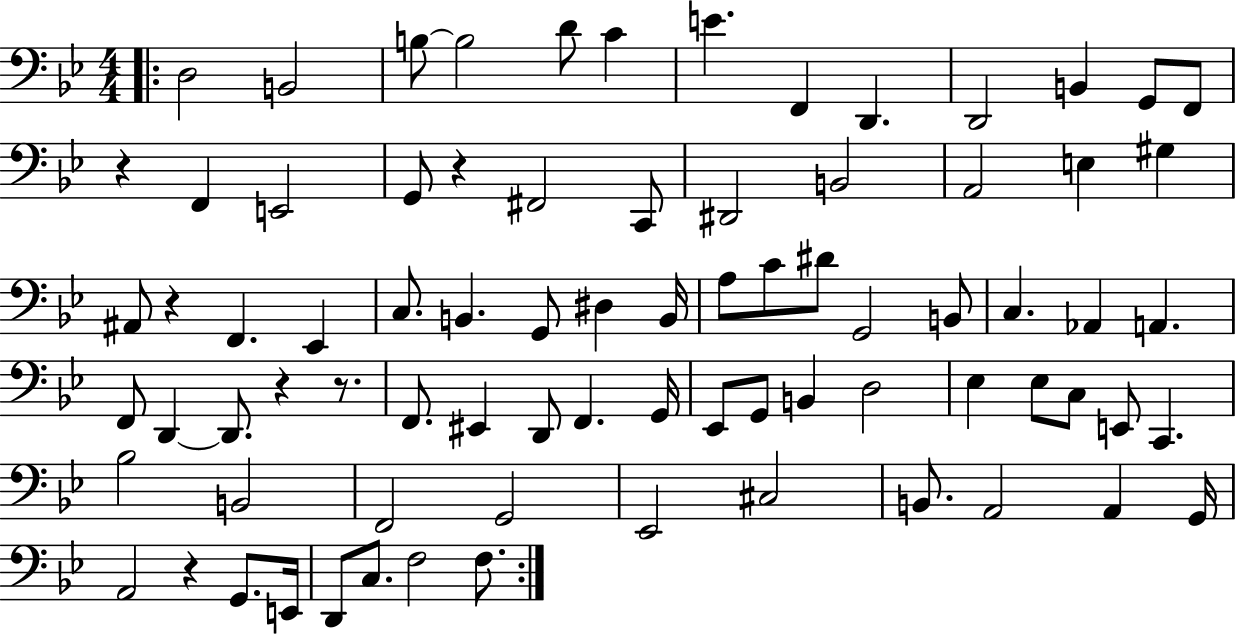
X:1
T:
M:4/4
L:1/8
K:Bb clef=bass
|: D,4 =B,,4 | =B,- =B,4 D C2 | =E3 F,,2 D,,3 | D,,4 =B,,2 G,, F,, |
z2 F,,2 =E,,4 | G,, z2 ^F,,4 C,, | ^D,,4 =B,,4 | A,,4 =E,2 ^G,2 |
^A,, z2 F,,3 E,,2 | C,3/2 =B,,3 G,, ^D,2 =B,,/2 | A, C ^D G,,4 =B,, | C,3 _A,,2 =A,,3 |
F,, D,,2- D,,3/2 z2 z3/2 | F,,3/2 ^E,,2 D,, F,,3 G,,/2 | E,, G,, =B,,2 D,4 | E,2 E, C, =E,, C,,3 |
B,4 =B,,4 | F,,4 G,,4 | E,,4 ^C,4 | =B,,3/2 A,,4 A,,2 G,,/2 |
A,,4 z2 G,,3/2 =E,,/2 | D,, C,3/2 F,4 F,3/2 :|